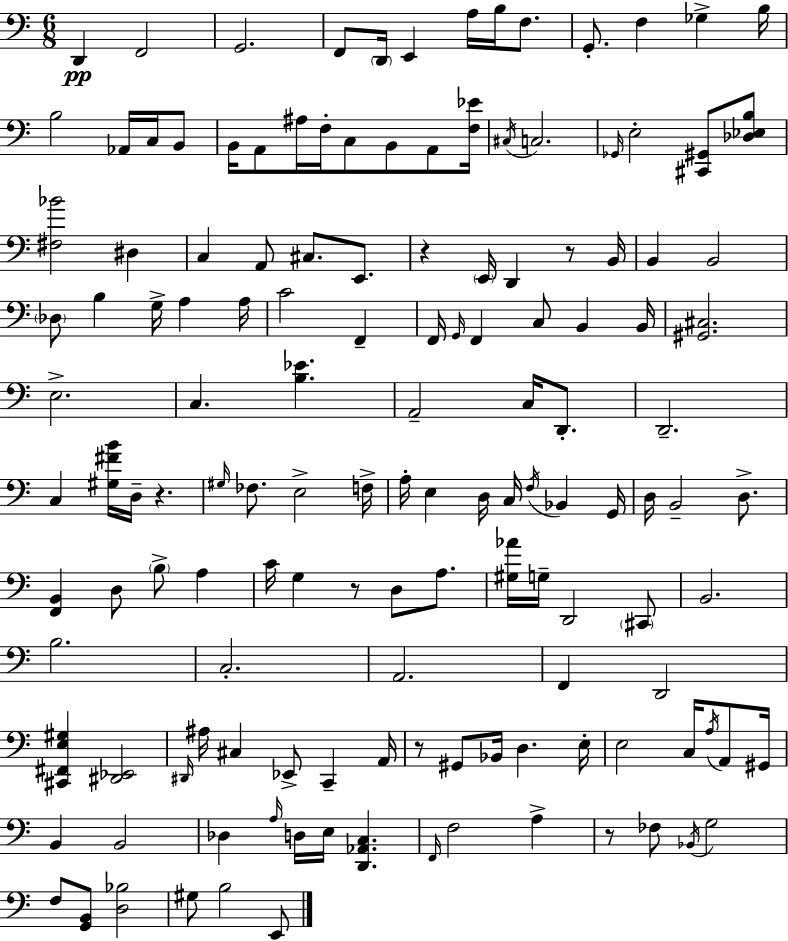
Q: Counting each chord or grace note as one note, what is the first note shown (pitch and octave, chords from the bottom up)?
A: D2